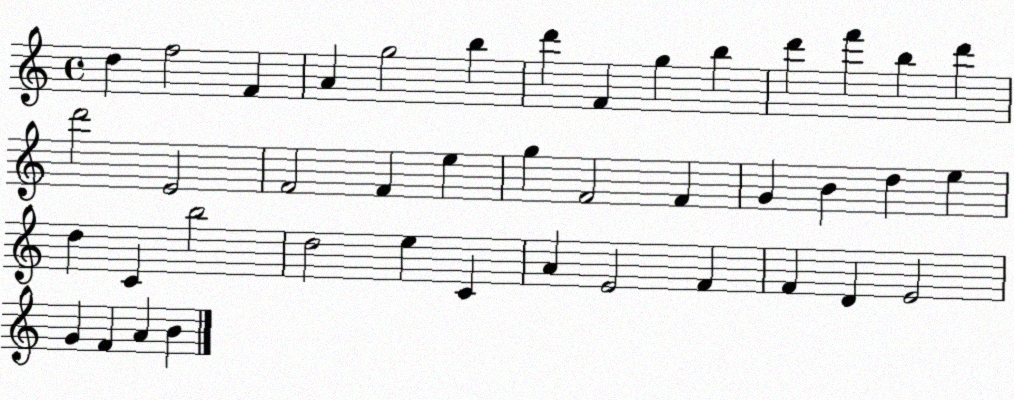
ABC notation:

X:1
T:
M:C
L:1/8
K:C
d2 f4 F2 | A2 g4 b2 | d'2 F2 g2 b2 | d'2 f'2 b2 d'2 |
d'4 E4 | F4 F2 e2 | g2 F4 F2 | G2 B2 d2 e2 |
d2 C2 b4 | d4 e2 C2 | A2 E4 F2 | F2 D2 E4 |
G2 F2 A2 B2 |]